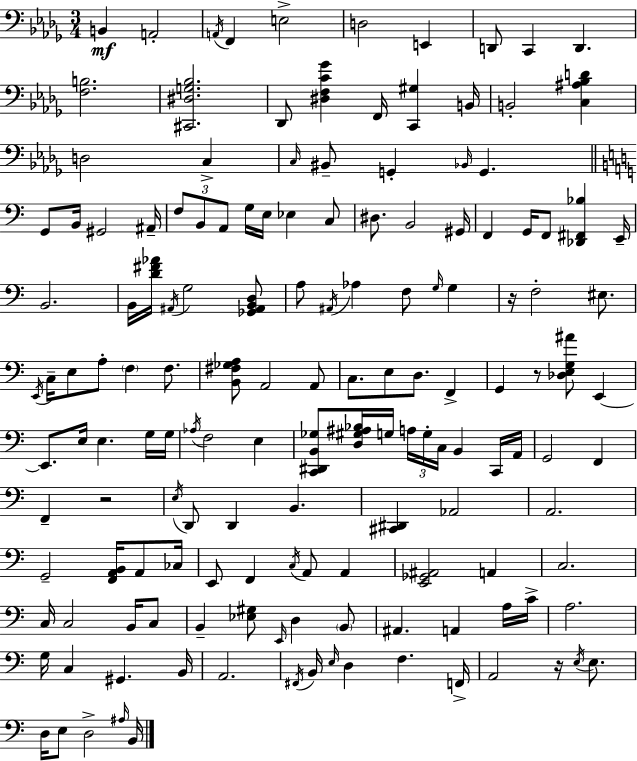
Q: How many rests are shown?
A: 4